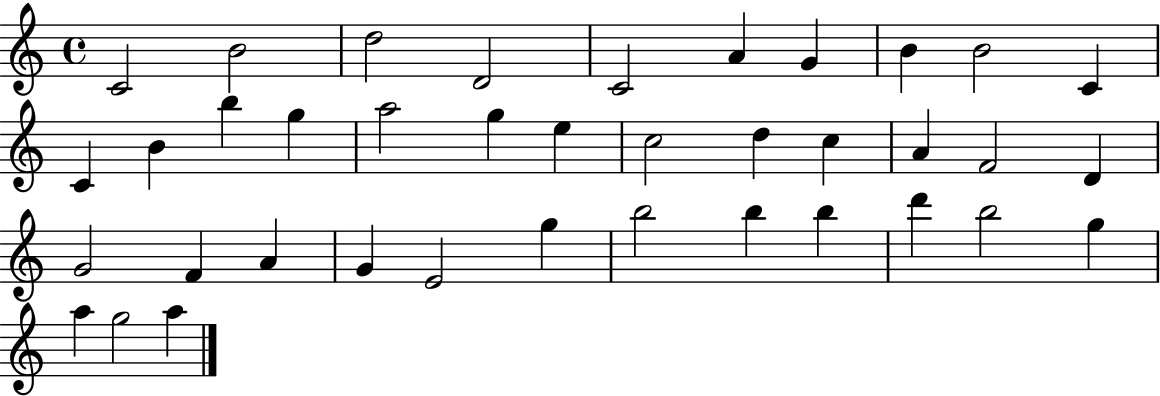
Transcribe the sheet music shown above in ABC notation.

X:1
T:
M:C
L:1/8
K:C
C4 B4 | d4 D4 | C4 A2 G2 | B2 B4 C2 |
C2 B2 b2 g2 | a4 g2 e2 | c4 d2 c2 | A2 F4 D2 |
G4 F2 A2 | G2 E4 g2 | b4 b2 b2 | d'2 b4 g2 |
a2 g4 a2 |]